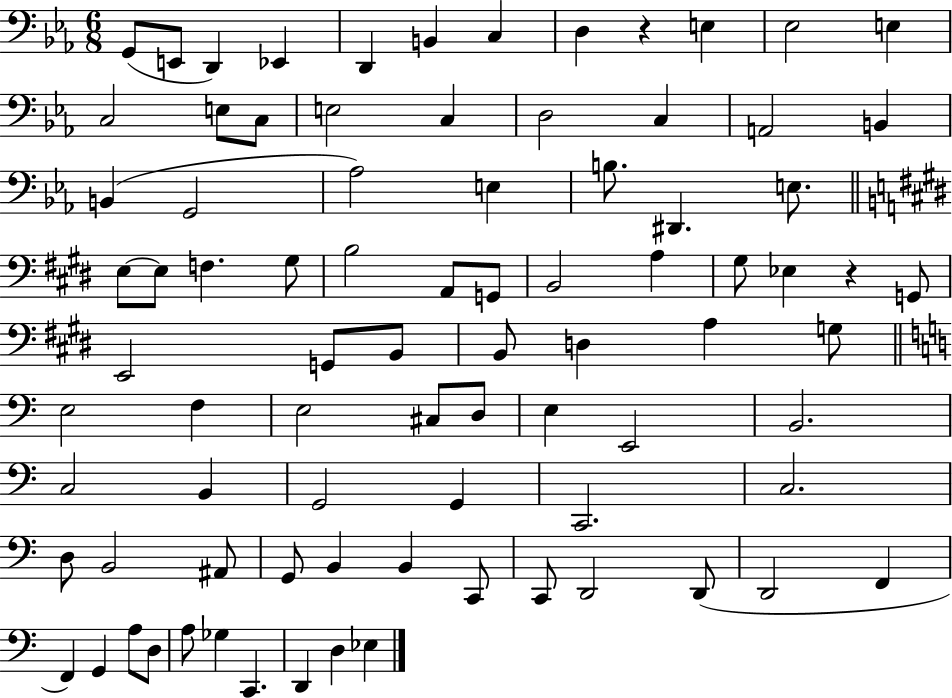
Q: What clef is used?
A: bass